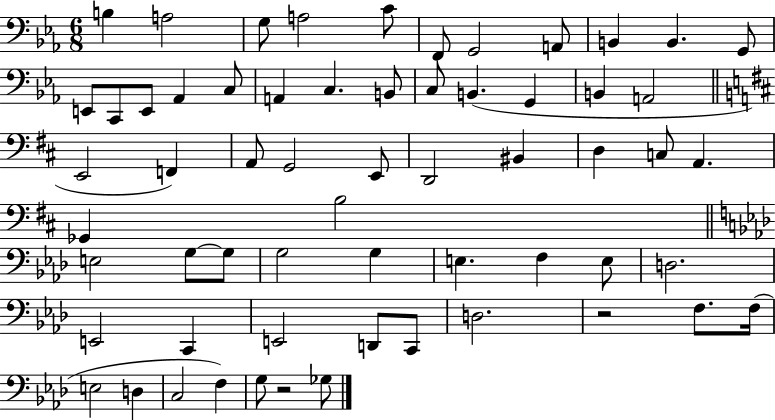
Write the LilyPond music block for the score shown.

{
  \clef bass
  \numericTimeSignature
  \time 6/8
  \key ees \major
  b4 a2 | g8 a2 c'8 | f,8 g,2 a,8 | b,4 b,4. g,8 | \break e,8 c,8 e,8 aes,4 c8 | a,4 c4. b,8 | c8 b,4.( g,4 | b,4 a,2 | \break \bar "||" \break \key b \minor e,2 f,4) | a,8 g,2 e,8 | d,2 bis,4 | d4 c8 a,4. | \break ges,4 b2 | \bar "||" \break \key aes \major e2 g8~ g8 | g2 g4 | e4. f4 e8 | d2. | \break e,2 c,4 | e,2 d,8 c,8 | d2. | r2 f8. f16( | \break e2 d4 | c2 f4) | g8 r2 ges8 | \bar "|."
}